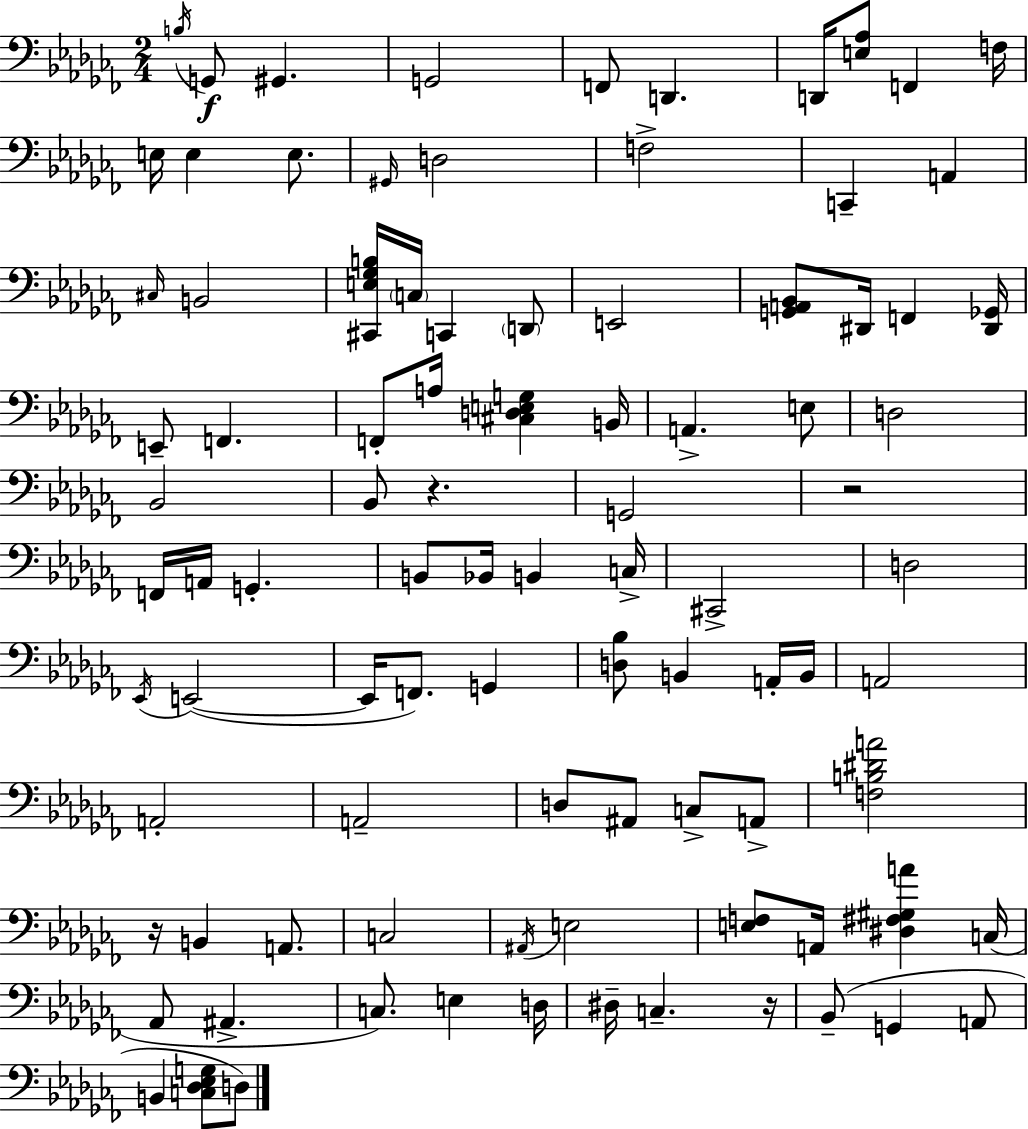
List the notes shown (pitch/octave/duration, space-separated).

{B3/s} G2/e G#2/q. G2/h F2/e D2/q. D2/s [E3,Ab3]/e F2/q F3/s E3/s E3/q E3/e. {G#2/s} D3/h F3/h C2/q A2/q {C#3/s} B2/h [C#2,E3,Gb3,B3]/s C3/s C2/q D2/e E2/h [G2,A2,Bb2]/e D#2/s F2/q [D#2,Gb2]/s E2/e F2/q. F2/e A3/s [C#3,D3,E3,G3]/q B2/s A2/q. E3/e D3/h Bb2/h Bb2/e R/q. G2/h R/h F2/s A2/s G2/q. B2/e Bb2/s B2/q C3/s C#2/h D3/h {Eb2/s} E2/h E2/s F2/e. G2/q [D3,Bb3]/e B2/q A2/s B2/s A2/h A2/h A2/h D3/e A#2/e C3/e A2/e [F3,B3,D#4,A4]/h R/s B2/q A2/e. C3/h {A#2/s} E3/h [E3,F3]/e A2/s [D#3,F#3,G#3,A4]/q C3/s Ab2/e A#2/q. C3/e. E3/q D3/s D#3/s C3/q. R/s Bb2/e G2/q A2/e B2/q [C3,Db3,Eb3,G3]/e D3/e